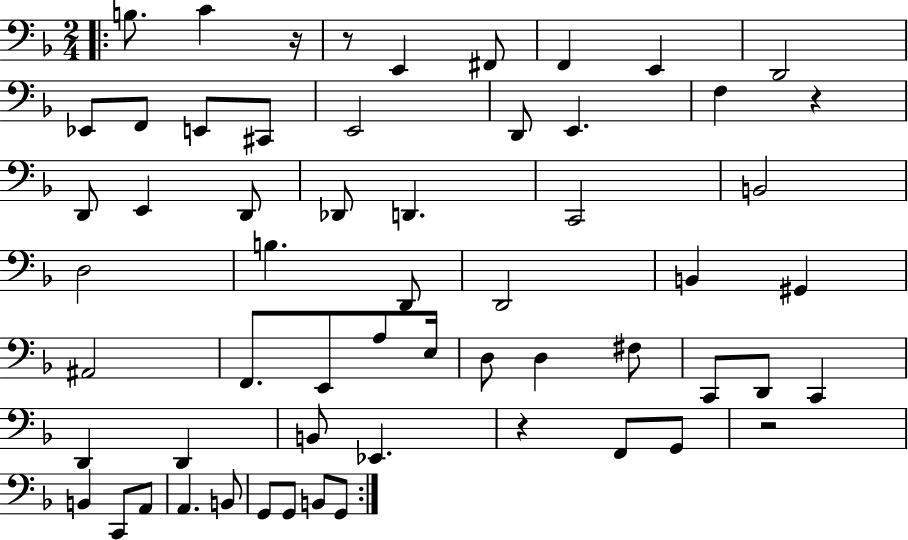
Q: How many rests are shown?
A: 5